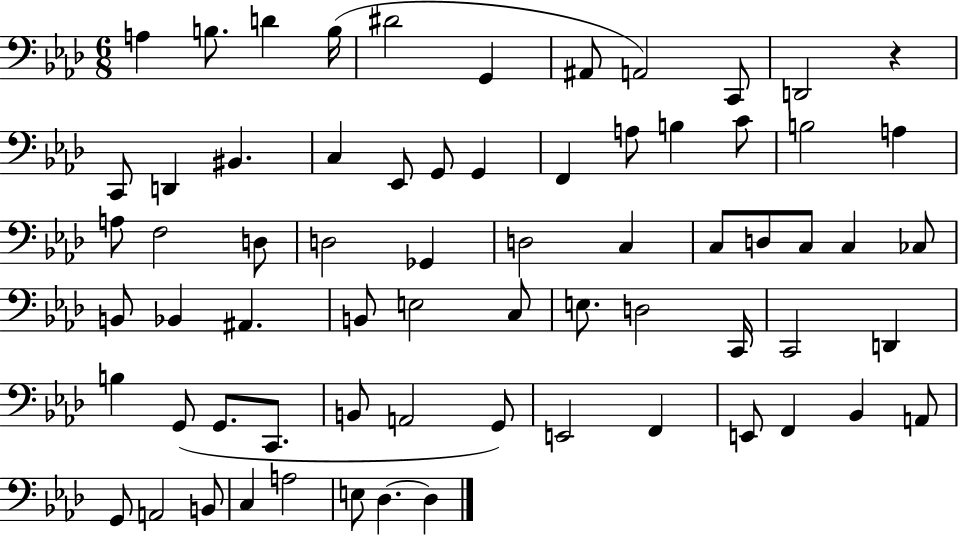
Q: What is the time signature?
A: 6/8